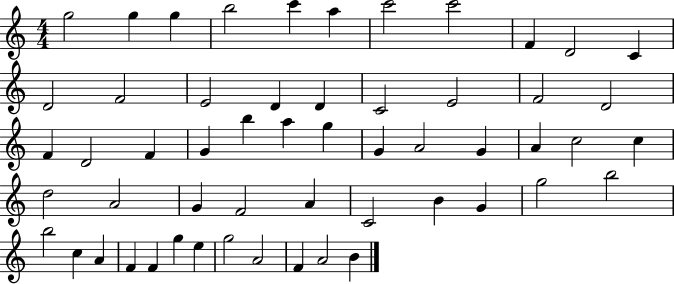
X:1
T:
M:4/4
L:1/8
K:C
g4 g2 g2 | b4 c'2 a2 | c'4 c'4 | F2 D4 C2 |
D4 F4 | E4 D2 D2 | C4 E4 | F4 D4 |
F2 D4 F2 | G2 b2 a2 g2 | G2 A4 G2 | A2 c4 c2 |
d4 A4 | G2 F4 A2 | C4 B2 G2 | g4 b4 |
b4 c2 A2 | F2 F2 g2 e2 | g4 A4 | F2 A4 B2 |]